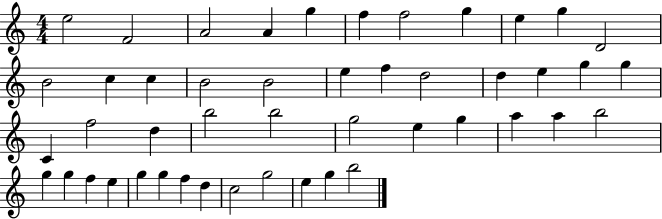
E5/h F4/h A4/h A4/q G5/q F5/q F5/h G5/q E5/q G5/q D4/h B4/h C5/q C5/q B4/h B4/h E5/q F5/q D5/h D5/q E5/q G5/q G5/q C4/q F5/h D5/q B5/h B5/h G5/h E5/q G5/q A5/q A5/q B5/h G5/q G5/q F5/q E5/q G5/q G5/q F5/q D5/q C5/h G5/h E5/q G5/q B5/h